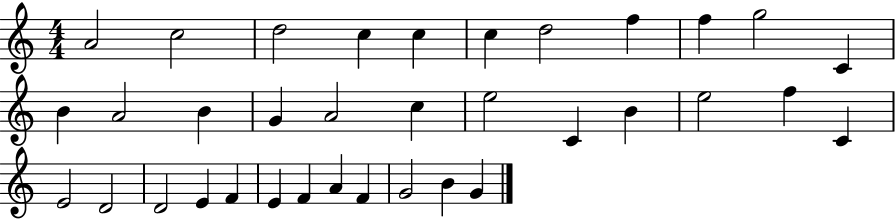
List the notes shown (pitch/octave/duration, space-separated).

A4/h C5/h D5/h C5/q C5/q C5/q D5/h F5/q F5/q G5/h C4/q B4/q A4/h B4/q G4/q A4/h C5/q E5/h C4/q B4/q E5/h F5/q C4/q E4/h D4/h D4/h E4/q F4/q E4/q F4/q A4/q F4/q G4/h B4/q G4/q